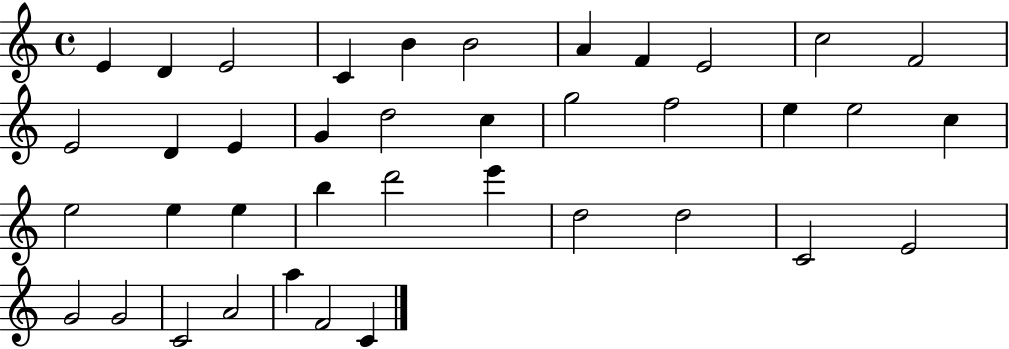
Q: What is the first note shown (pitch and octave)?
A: E4